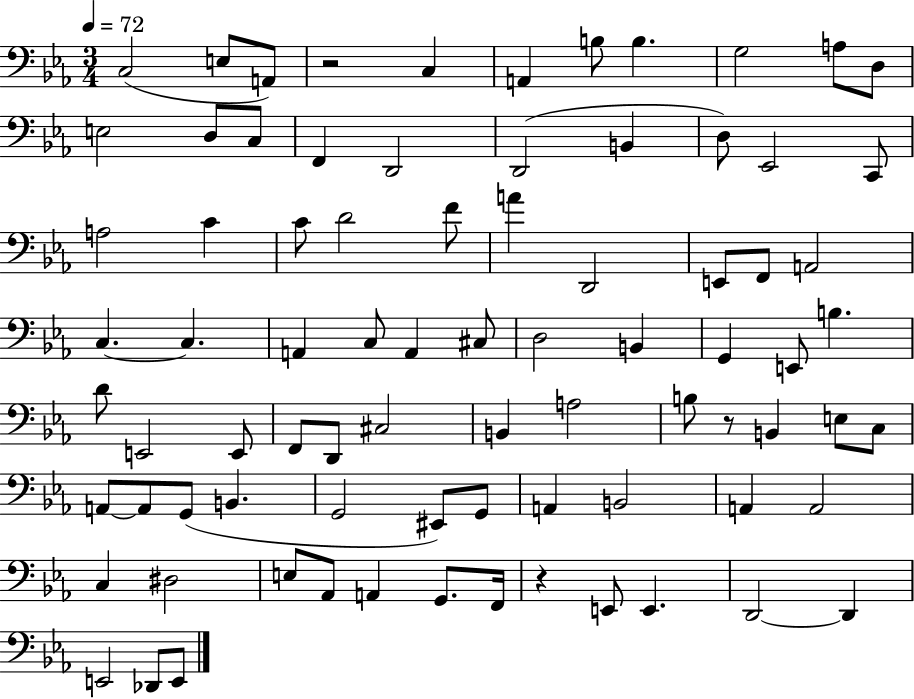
C3/h E3/e A2/e R/h C3/q A2/q B3/e B3/q. G3/h A3/e D3/e E3/h D3/e C3/e F2/q D2/h D2/h B2/q D3/e Eb2/h C2/e A3/h C4/q C4/e D4/h F4/e A4/q D2/h E2/e F2/e A2/h C3/q. C3/q. A2/q C3/e A2/q C#3/e D3/h B2/q G2/q E2/e B3/q. D4/e E2/h E2/e F2/e D2/e C#3/h B2/q A3/h B3/e R/e B2/q E3/e C3/e A2/e A2/e G2/e B2/q. G2/h E#2/e G2/e A2/q B2/h A2/q A2/h C3/q D#3/h E3/e Ab2/e A2/q G2/e. F2/s R/q E2/e E2/q. D2/h D2/q E2/h Db2/e E2/e